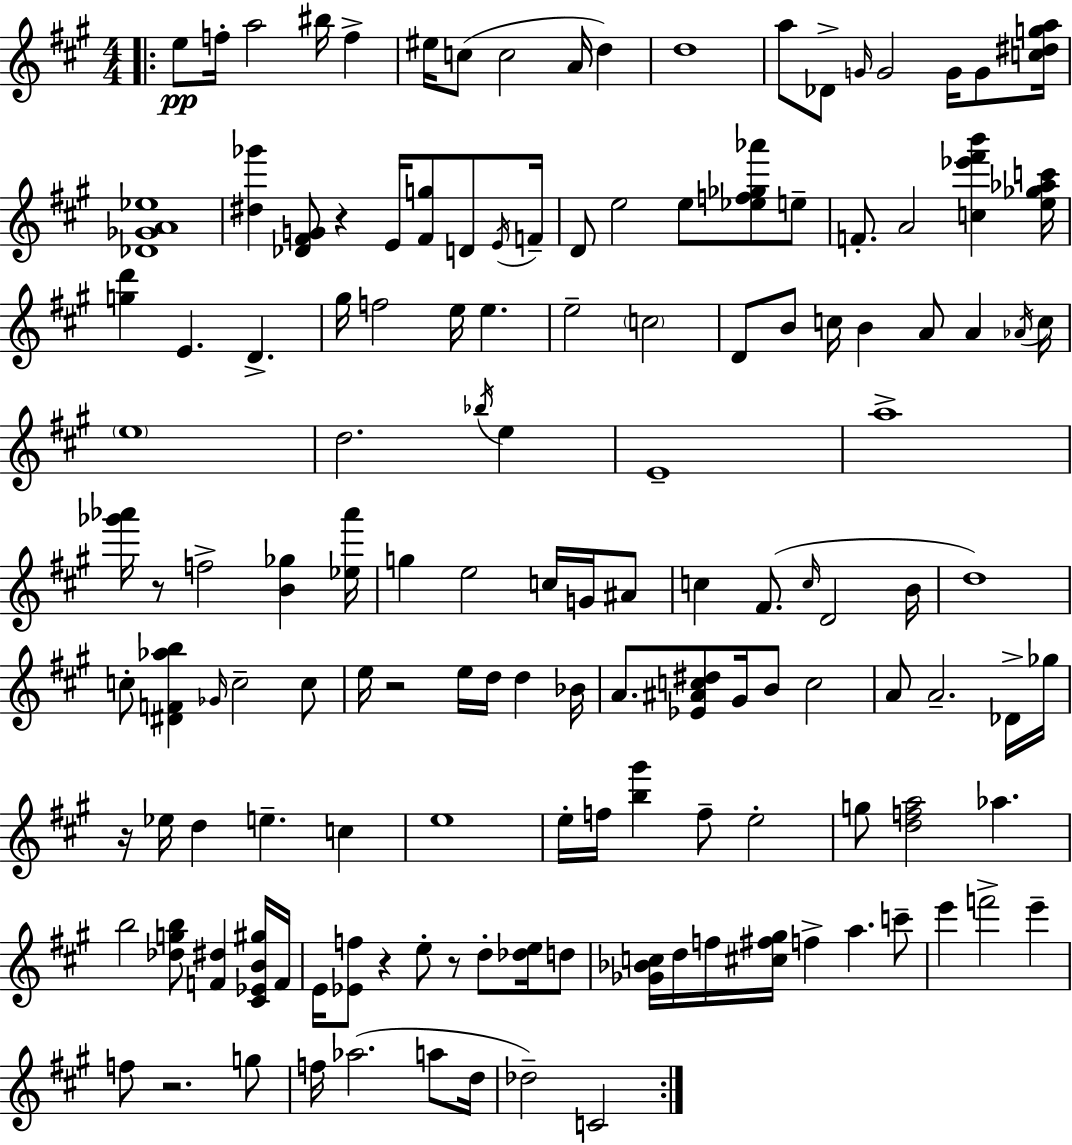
{
  \clef treble
  \numericTimeSignature
  \time 4/4
  \key a \major
  \repeat volta 2 { \bar ".|:" e''8\pp f''16-. a''2 bis''16 f''4-> | eis''16 c''8( c''2 a'16 d''4) | d''1 | a''8 des'8-> \grace { g'16 } g'2 g'16 g'8 <c'' dis'' g'' a''>16 | \break <des' ges' a' ees''>1 | <dis'' ges'''>4 <des' fis' g'>8 r4 e'16 <fis' g''>8 d'8 \acciaccatura { e'16 } f'16-- | d'8 e''2 e''8 <ees'' f'' ges'' aes'''>8 e''8-- | f'8.-. a'2 <c'' ees''' fis''' b'''>4 <e'' ges'' aes'' c'''>16 | \break <g'' d'''>4 e'4. d'4.-> | gis''16 f''2 e''16 e''4. | e''2-- \parenthesize c''2 | d'8 b'8 c''16 b'4 a'8 a'4 \acciaccatura { aes'16 } c''16 | \break \parenthesize e''1 | d''2. \acciaccatura { bes''16 } e''4 | e'1-- | a''1-> | \break <ges''' aes'''>16 r8 f''2-> <b' ges''>4 <ees'' aes'''>16 | g''4 e''2 c''16 g'16 ais'8 | c''4 fis'8.( \grace { c''16 } d'2 b'16 | d''1) | \break c''8-. <dis' f' aes'' b''>4 \grace { ges'16 } c''2-- c''8 | e''16 r2 e''16 d''16 d''4 bes'16 | a'8. <ees' ais' c'' dis''>8 gis'16 b'8 c''2 | a'8 a'2.-- des'16-> ges''16 | \break r16 ees''16 d''4 e''4.-- c''4 | e''1 | e''16-. f''16 <b'' gis'''>4 f''8-- e''2-. | g''8 <d'' f'' a''>2 aes''4. | \break b''2 <des'' g'' b''>8 <f' dis''>4 <cis' ees' b' gis''>16 f'16 | e'16 <ees' f''>8 r4 e''8-. r8 d''8-. <des'' e''>16 d''8 | <ges' bes' c''>16 d''16 f''16 <cis'' fis'' gis''>16 f''4-> a''4. c'''8-- | e'''4 f'''2-> e'''4-- | \break f''8 r2. g''8 | f''16 aes''2.( a''8 d''16 | des''2--) c'2 | }
}